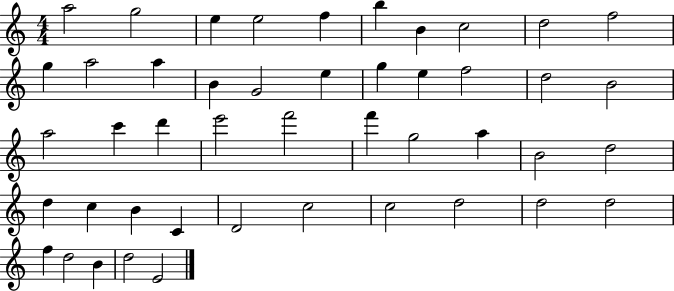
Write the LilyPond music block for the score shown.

{
  \clef treble
  \numericTimeSignature
  \time 4/4
  \key c \major
  a''2 g''2 | e''4 e''2 f''4 | b''4 b'4 c''2 | d''2 f''2 | \break g''4 a''2 a''4 | b'4 g'2 e''4 | g''4 e''4 f''2 | d''2 b'2 | \break a''2 c'''4 d'''4 | e'''2 f'''2 | f'''4 g''2 a''4 | b'2 d''2 | \break d''4 c''4 b'4 c'4 | d'2 c''2 | c''2 d''2 | d''2 d''2 | \break f''4 d''2 b'4 | d''2 e'2 | \bar "|."
}